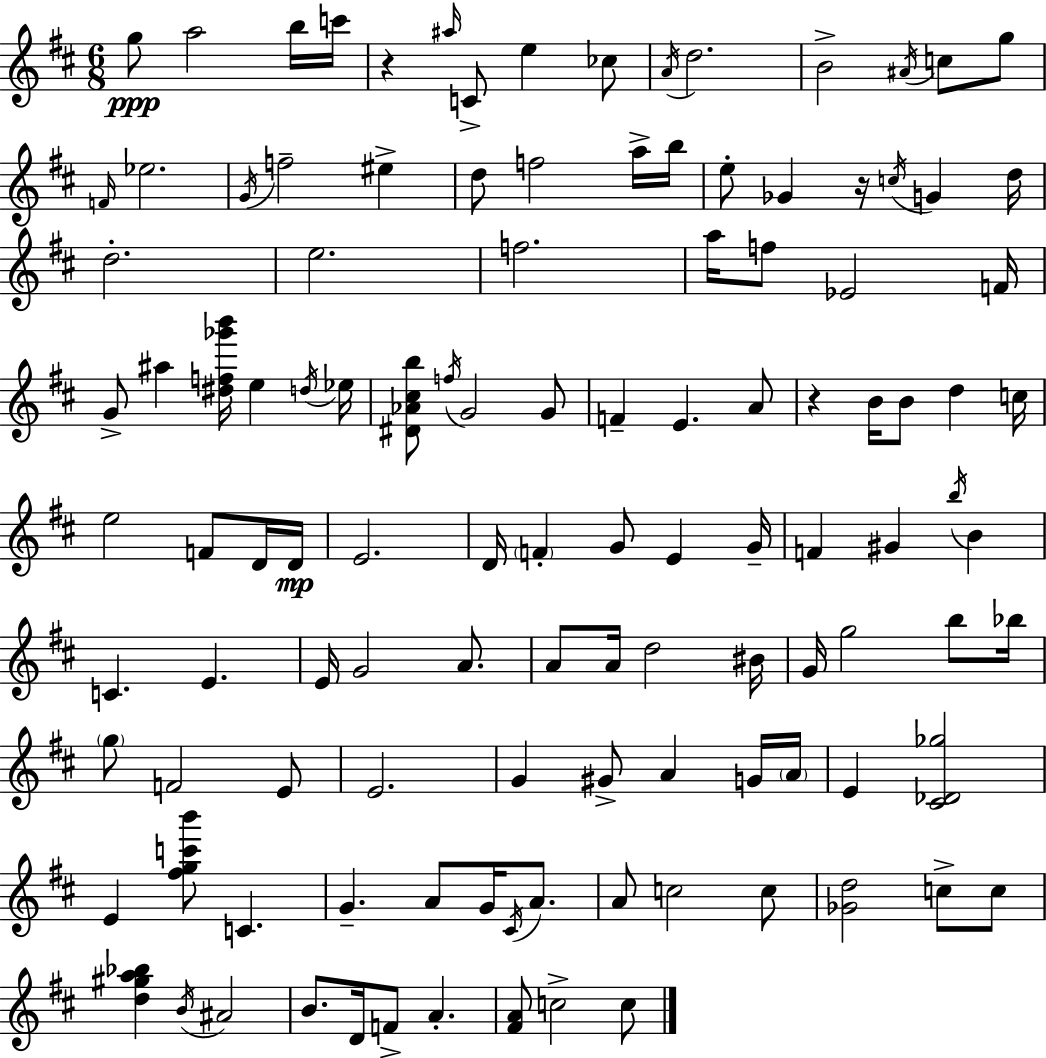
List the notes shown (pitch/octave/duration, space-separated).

G5/e A5/h B5/s C6/s R/q {A#5/s} C4/e E5/q Cb5/e {A4/s} D5/h. B4/h {A#4/s} C5/e G5/e {F4/s} Eb5/h. {G4/s} F5/h E#5/q D5/e F5/h A5/s B5/s E5/e Gb4/q R/s {C5/s} G4/q D5/s D5/h. E5/h. F5/h. A5/s F5/e Eb4/h F4/s G4/e A#5/q [D#5,F5,Gb6,B6]/s E5/q {D5/s} Eb5/s [D#4,Ab4,C#5,B5]/e {F5/s} G4/h G4/e F4/q E4/q. A4/e R/q B4/s B4/e D5/q C5/s E5/h F4/e D4/s D4/s E4/h. D4/s F4/q G4/e E4/q G4/s F4/q G#4/q {B5/s} B4/q C4/q. E4/q. E4/s G4/h A4/e. A4/e A4/s D5/h B#4/s G4/s G5/h B5/e Bb5/s G5/e F4/h E4/e E4/h. G4/q G#4/e A4/q G4/s A4/s E4/q [C#4,Db4,Gb5]/h E4/q [F#5,G5,C6,B6]/e C4/q. G4/q. A4/e G4/s {C#4/s} A4/e. A4/e C5/h C5/e [Gb4,D5]/h C5/e C5/e [D5,G#5,A5,Bb5]/q {B4/s} A#4/h B4/e. D4/s F4/e A4/q. [F#4,A4]/e C5/h C5/e